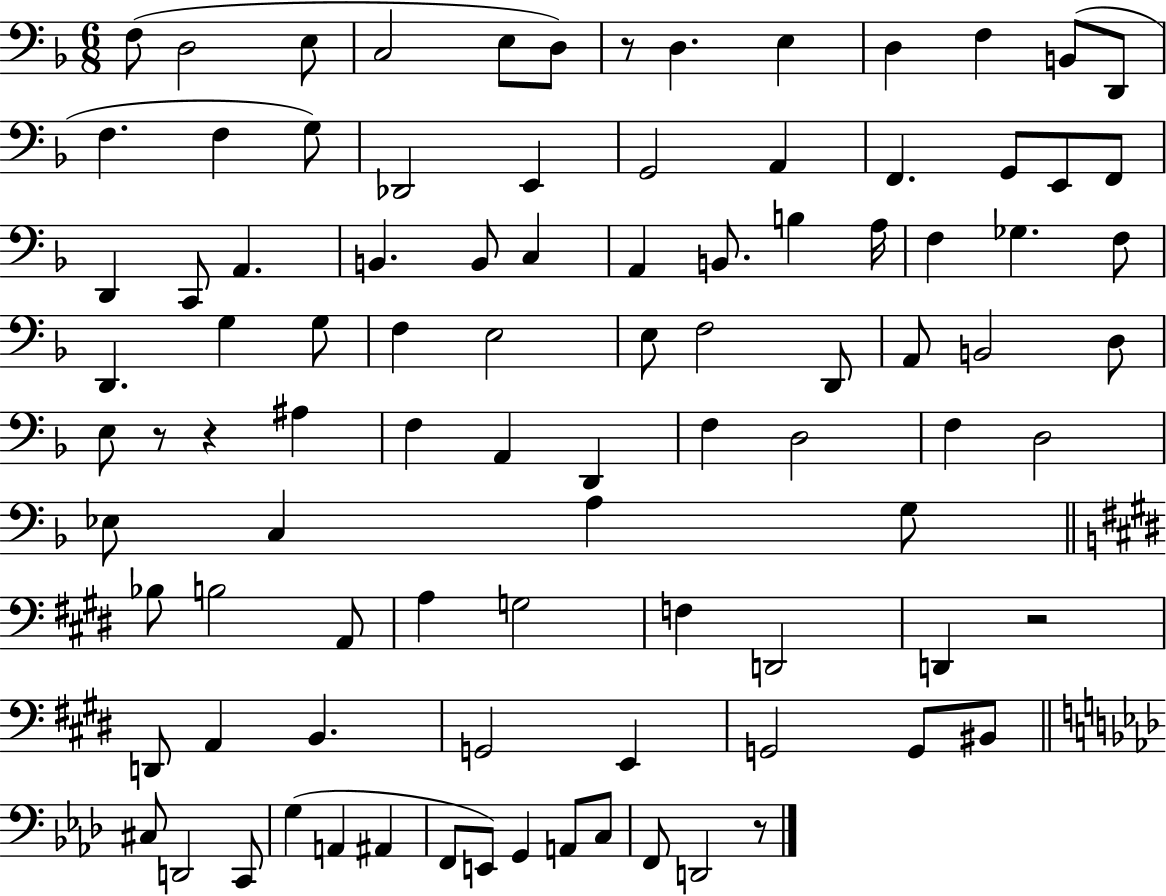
F3/e D3/h E3/e C3/h E3/e D3/e R/e D3/q. E3/q D3/q F3/q B2/e D2/e F3/q. F3/q G3/e Db2/h E2/q G2/h A2/q F2/q. G2/e E2/e F2/e D2/q C2/e A2/q. B2/q. B2/e C3/q A2/q B2/e. B3/q A3/s F3/q Gb3/q. F3/e D2/q. G3/q G3/e F3/q E3/h E3/e F3/h D2/e A2/e B2/h D3/e E3/e R/e R/q A#3/q F3/q A2/q D2/q F3/q D3/h F3/q D3/h Eb3/e C3/q A3/q G3/e Bb3/e B3/h A2/e A3/q G3/h F3/q D2/h D2/q R/h D2/e A2/q B2/q. G2/h E2/q G2/h G2/e B#2/e C#3/e D2/h C2/e G3/q A2/q A#2/q F2/e E2/e G2/q A2/e C3/e F2/e D2/h R/e